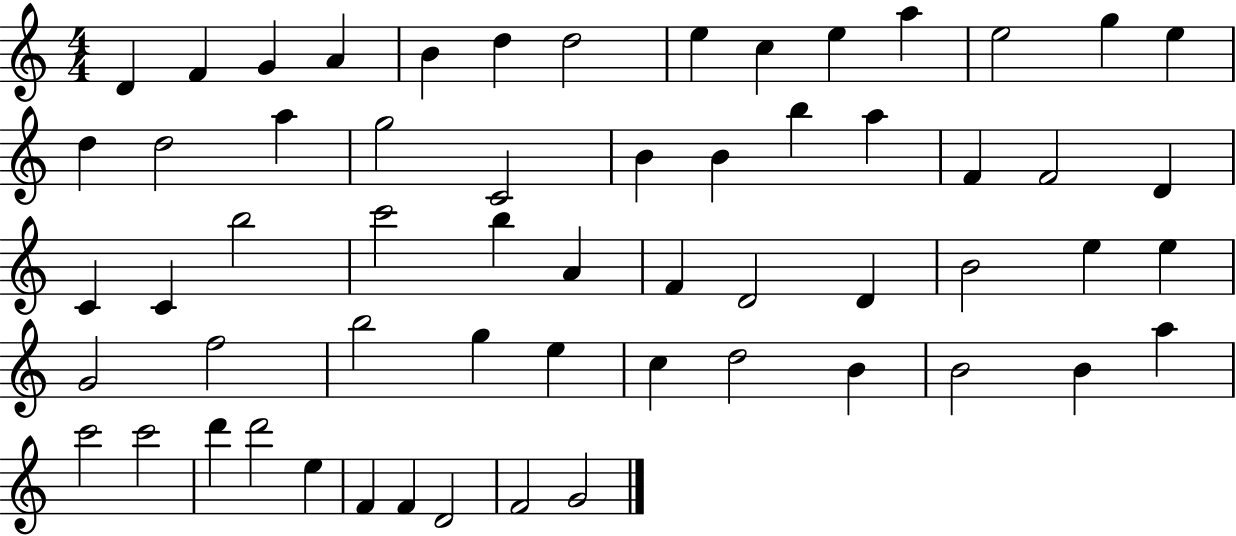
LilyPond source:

{
  \clef treble
  \numericTimeSignature
  \time 4/4
  \key c \major
  d'4 f'4 g'4 a'4 | b'4 d''4 d''2 | e''4 c''4 e''4 a''4 | e''2 g''4 e''4 | \break d''4 d''2 a''4 | g''2 c'2 | b'4 b'4 b''4 a''4 | f'4 f'2 d'4 | \break c'4 c'4 b''2 | c'''2 b''4 a'4 | f'4 d'2 d'4 | b'2 e''4 e''4 | \break g'2 f''2 | b''2 g''4 e''4 | c''4 d''2 b'4 | b'2 b'4 a''4 | \break c'''2 c'''2 | d'''4 d'''2 e''4 | f'4 f'4 d'2 | f'2 g'2 | \break \bar "|."
}